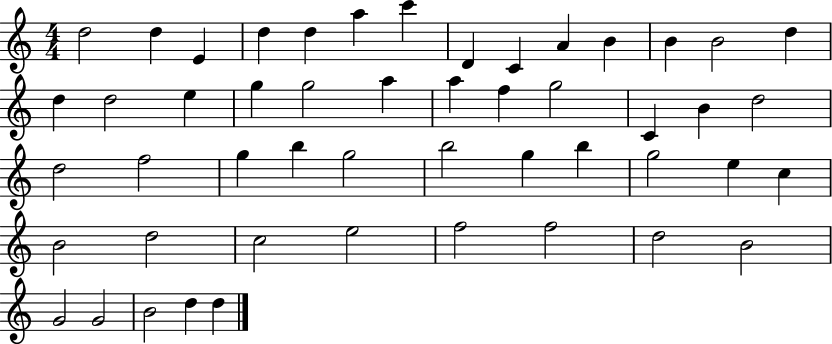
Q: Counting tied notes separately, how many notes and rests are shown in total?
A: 50